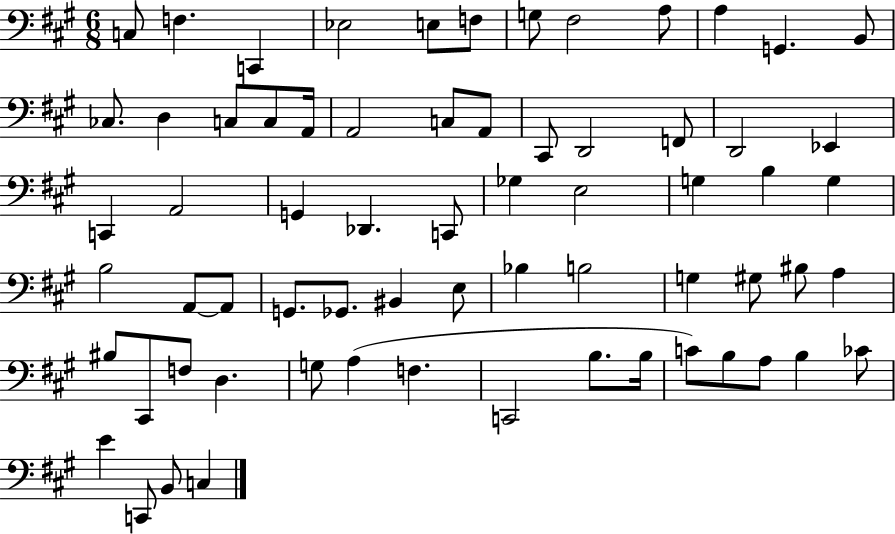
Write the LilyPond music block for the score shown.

{
  \clef bass
  \numericTimeSignature
  \time 6/8
  \key a \major
  c8 f4. c,4 | ees2 e8 f8 | g8 fis2 a8 | a4 g,4. b,8 | \break ces8. d4 c8 c8 a,16 | a,2 c8 a,8 | cis,8 d,2 f,8 | d,2 ees,4 | \break c,4 a,2 | g,4 des,4. c,8 | ges4 e2 | g4 b4 g4 | \break b2 a,8~ a,8 | g,8. ges,8. bis,4 e8 | bes4 b2 | g4 gis8 bis8 a4 | \break bis8 cis,8 f8 d4. | g8 a4( f4. | c,2 b8. b16 | c'8) b8 a8 b4 ces'8 | \break e'4 c,8 b,8 c4 | \bar "|."
}